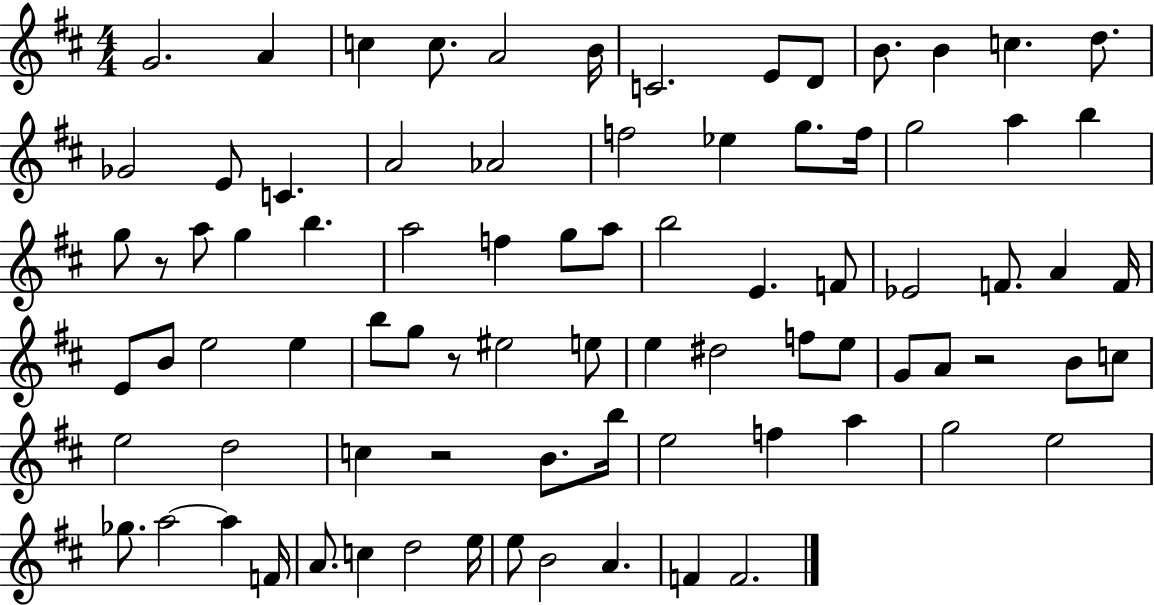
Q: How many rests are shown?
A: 4